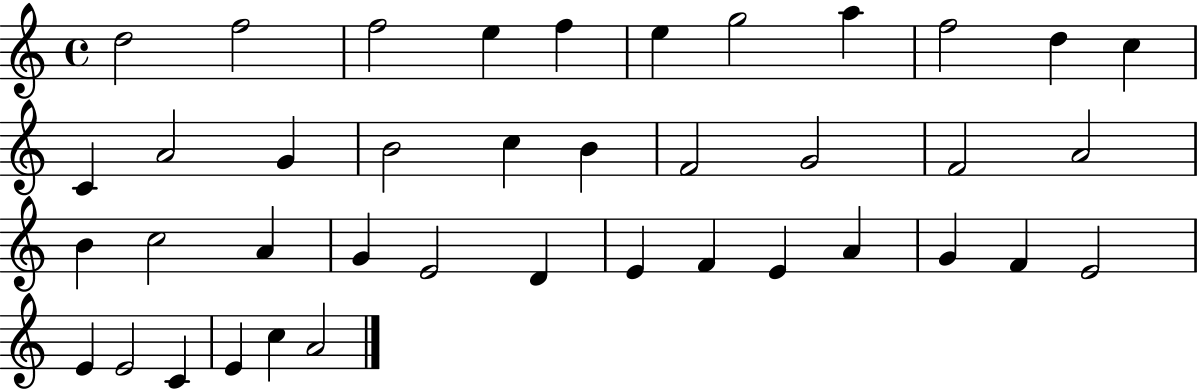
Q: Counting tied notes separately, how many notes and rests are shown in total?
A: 40